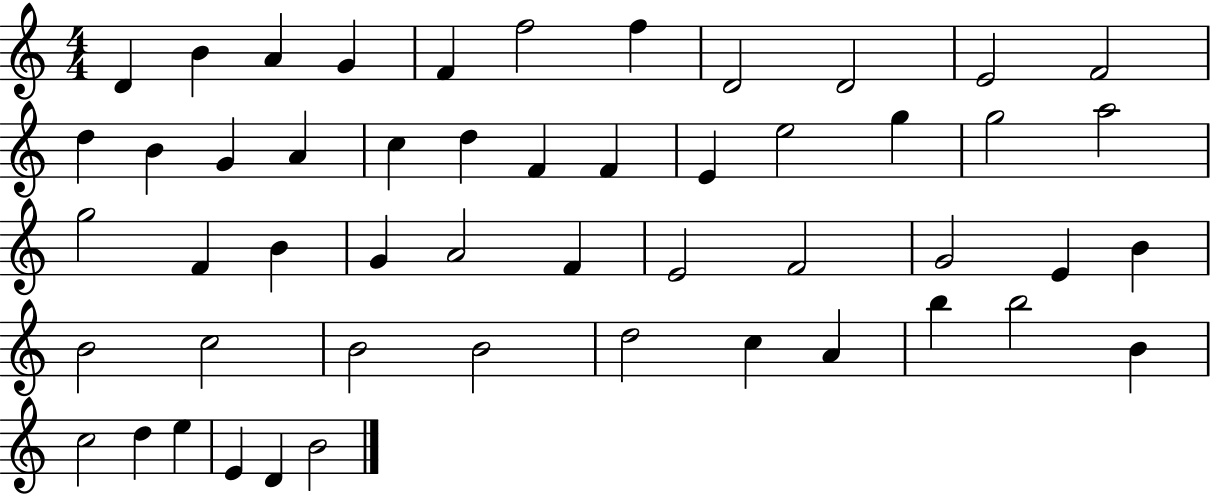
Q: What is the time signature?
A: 4/4